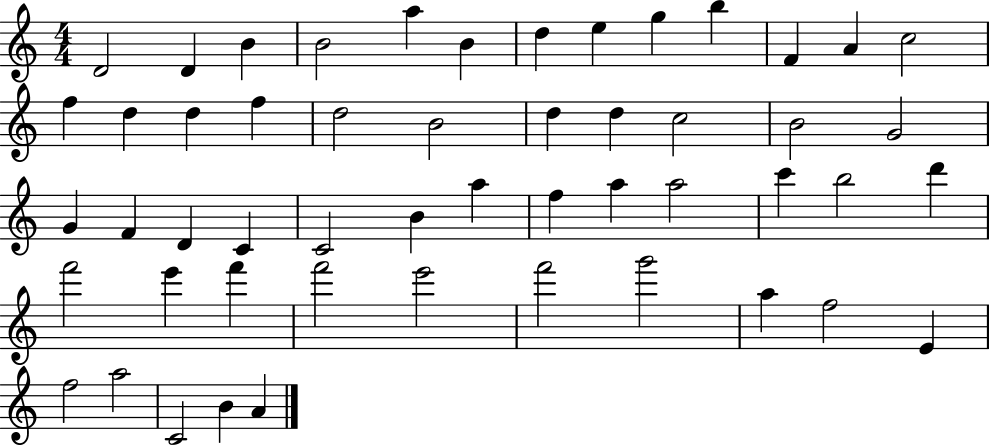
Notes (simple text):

D4/h D4/q B4/q B4/h A5/q B4/q D5/q E5/q G5/q B5/q F4/q A4/q C5/h F5/q D5/q D5/q F5/q D5/h B4/h D5/q D5/q C5/h B4/h G4/h G4/q F4/q D4/q C4/q C4/h B4/q A5/q F5/q A5/q A5/h C6/q B5/h D6/q F6/h E6/q F6/q F6/h E6/h F6/h G6/h A5/q F5/h E4/q F5/h A5/h C4/h B4/q A4/q